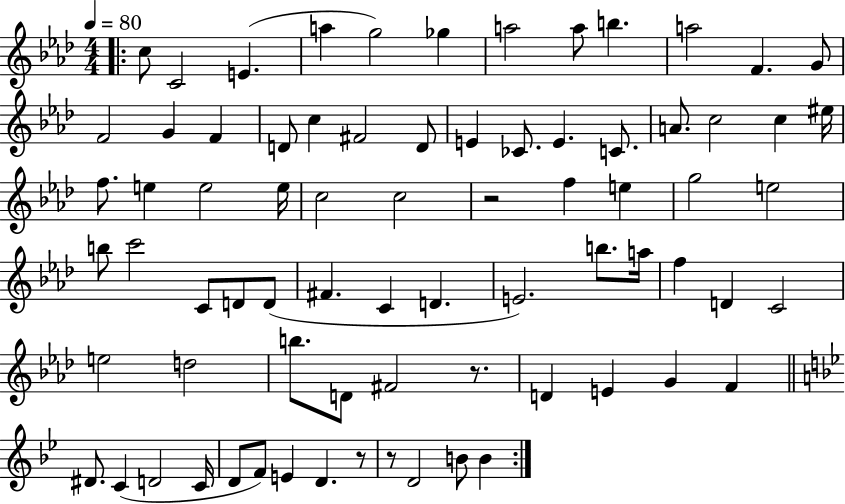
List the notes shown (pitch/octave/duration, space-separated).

C5/e C4/h E4/q. A5/q G5/h Gb5/q A5/h A5/e B5/q. A5/h F4/q. G4/e F4/h G4/q F4/q D4/e C5/q F#4/h D4/e E4/q Cb4/e. E4/q. C4/e. A4/e. C5/h C5/q E#5/s F5/e. E5/q E5/h E5/s C5/h C5/h R/h F5/q E5/q G5/h E5/h B5/e C6/h C4/e D4/e D4/e F#4/q. C4/q D4/q. E4/h. B5/e. A5/s F5/q D4/q C4/h E5/h D5/h B5/e. D4/e F#4/h R/e. D4/q E4/q G4/q F4/q D#4/e. C4/q D4/h C4/s D4/e F4/e E4/q D4/q. R/e R/e D4/h B4/e B4/q